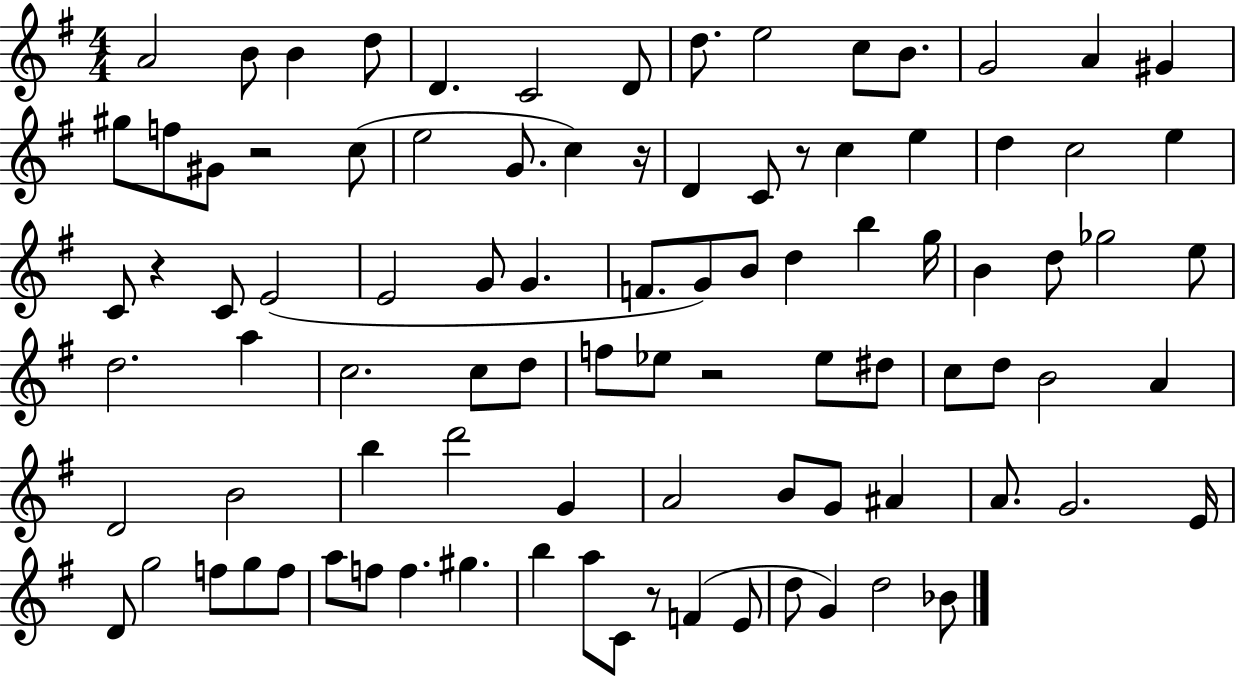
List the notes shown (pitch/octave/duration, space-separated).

A4/h B4/e B4/q D5/e D4/q. C4/h D4/e D5/e. E5/h C5/e B4/e. G4/h A4/q G#4/q G#5/e F5/e G#4/e R/h C5/e E5/h G4/e. C5/q R/s D4/q C4/e R/e C5/q E5/q D5/q C5/h E5/q C4/e R/q C4/e E4/h E4/h G4/e G4/q. F4/e. G4/e B4/e D5/q B5/q G5/s B4/q D5/e Gb5/h E5/e D5/h. A5/q C5/h. C5/e D5/e F5/e Eb5/e R/h Eb5/e D#5/e C5/e D5/e B4/h A4/q D4/h B4/h B5/q D6/h G4/q A4/h B4/e G4/e A#4/q A4/e. G4/h. E4/s D4/e G5/h F5/e G5/e F5/e A5/e F5/e F5/q. G#5/q. B5/q A5/e C4/e R/e F4/q E4/e D5/e G4/q D5/h Bb4/e